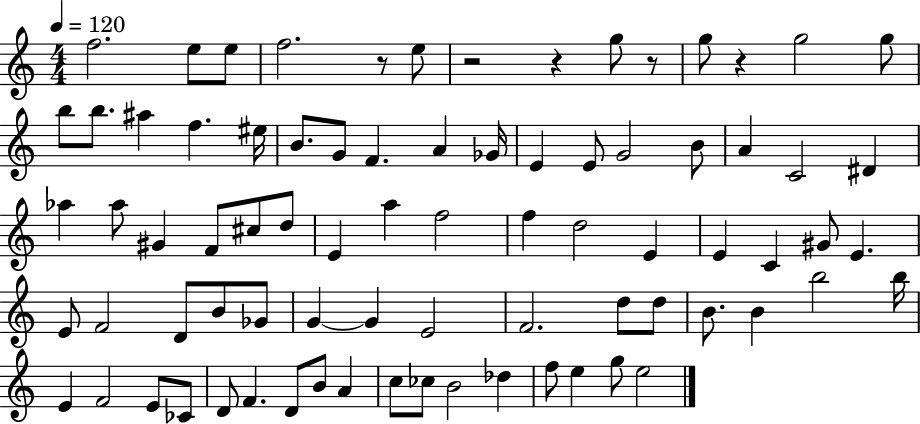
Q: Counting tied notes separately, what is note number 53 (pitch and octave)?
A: D5